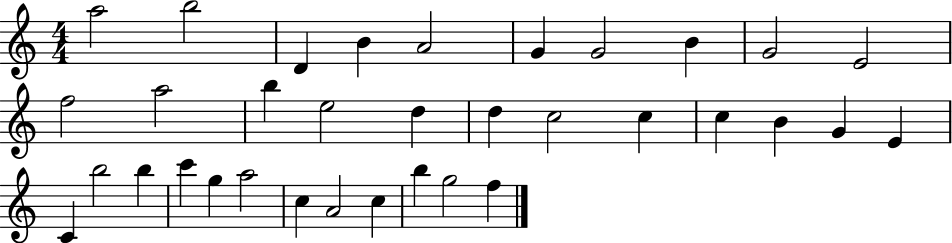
{
  \clef treble
  \numericTimeSignature
  \time 4/4
  \key c \major
  a''2 b''2 | d'4 b'4 a'2 | g'4 g'2 b'4 | g'2 e'2 | \break f''2 a''2 | b''4 e''2 d''4 | d''4 c''2 c''4 | c''4 b'4 g'4 e'4 | \break c'4 b''2 b''4 | c'''4 g''4 a''2 | c''4 a'2 c''4 | b''4 g''2 f''4 | \break \bar "|."
}